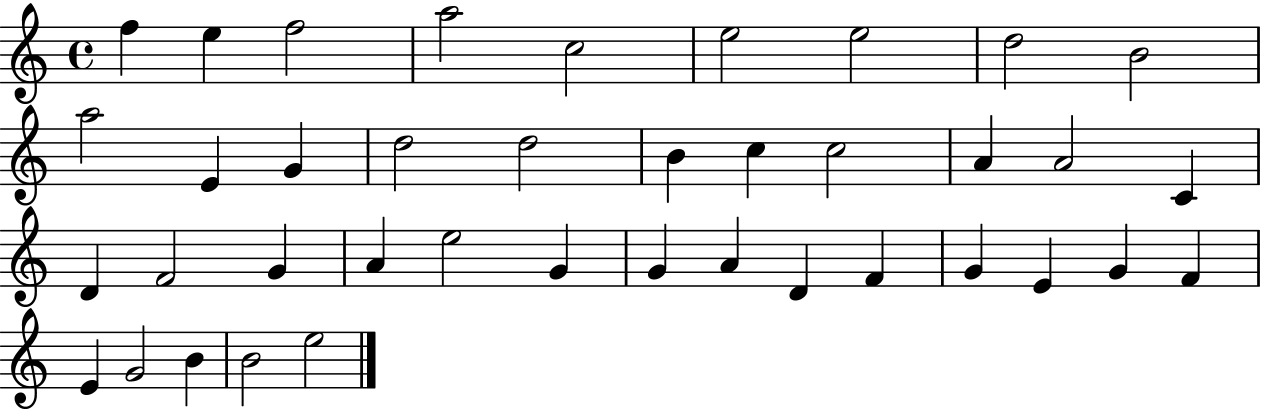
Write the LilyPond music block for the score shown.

{
  \clef treble
  \time 4/4
  \defaultTimeSignature
  \key c \major
  f''4 e''4 f''2 | a''2 c''2 | e''2 e''2 | d''2 b'2 | \break a''2 e'4 g'4 | d''2 d''2 | b'4 c''4 c''2 | a'4 a'2 c'4 | \break d'4 f'2 g'4 | a'4 e''2 g'4 | g'4 a'4 d'4 f'4 | g'4 e'4 g'4 f'4 | \break e'4 g'2 b'4 | b'2 e''2 | \bar "|."
}